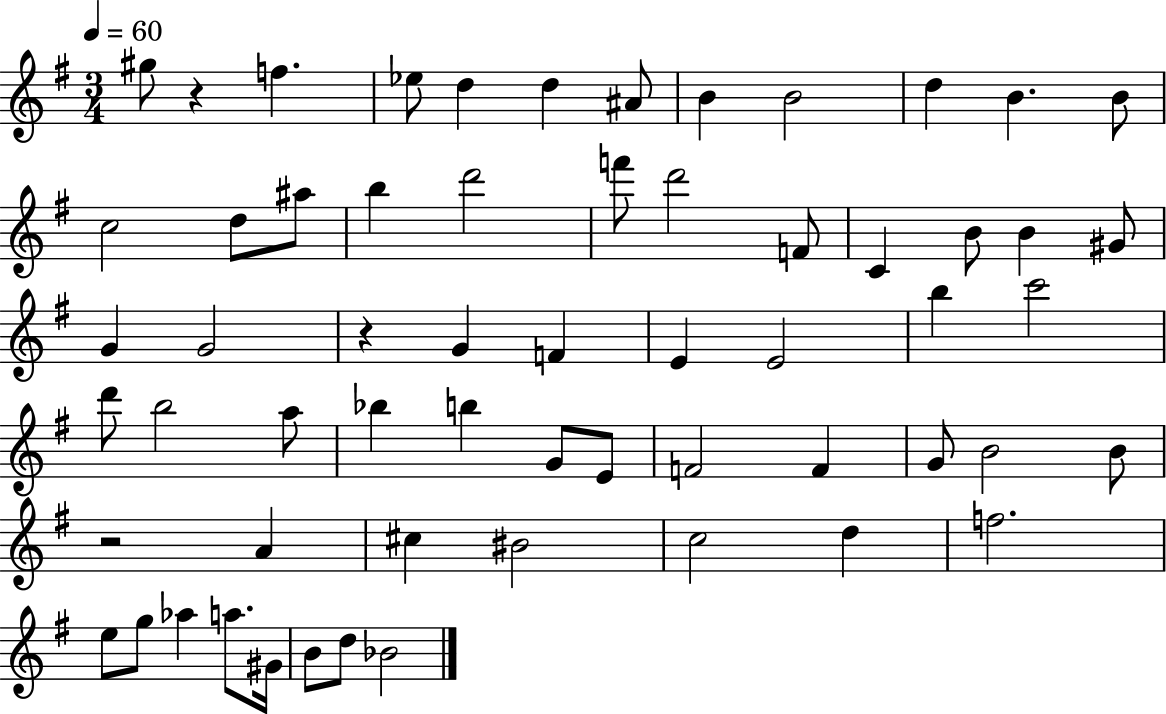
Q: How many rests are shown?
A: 3